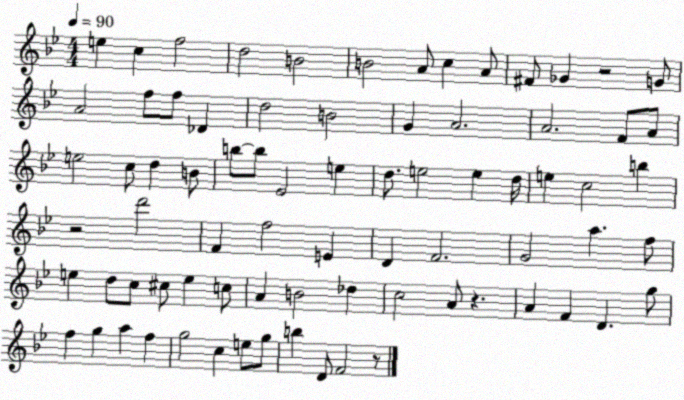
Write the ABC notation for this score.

X:1
T:
M:4/4
L:1/8
Q:1/4=90
K:Bb
=e2 c2 f4 | d4 =B4 | =B4 A c2 A | ^F _G2 z4 =G |
A4 f f _D2 | d4 =B4 | G2 A6 | A6 F A |
=e4 c d2 =B | =b- =b E4 =e2 | d3/2 =e4 =e2 d/2 | =e2 c4 =b2 |
z4 d'4 | F2 f4 =E2 | D2 F6 | G4 a3 f |
=e2 d c ^c =e2 =c | A2 =B4 _d2 | c4 A z3 | A2 F2 D3 g |
f2 g2 a2 f2 | g4 c2 =e g | =b2 D F4 z |]